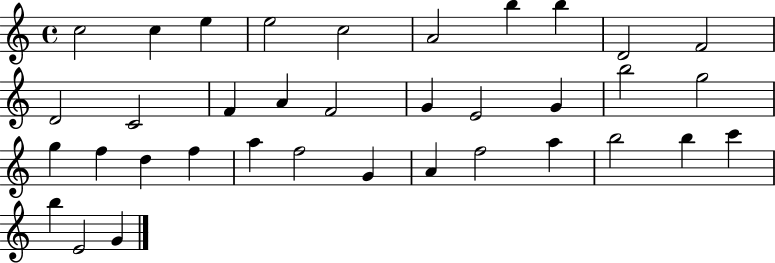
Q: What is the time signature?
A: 4/4